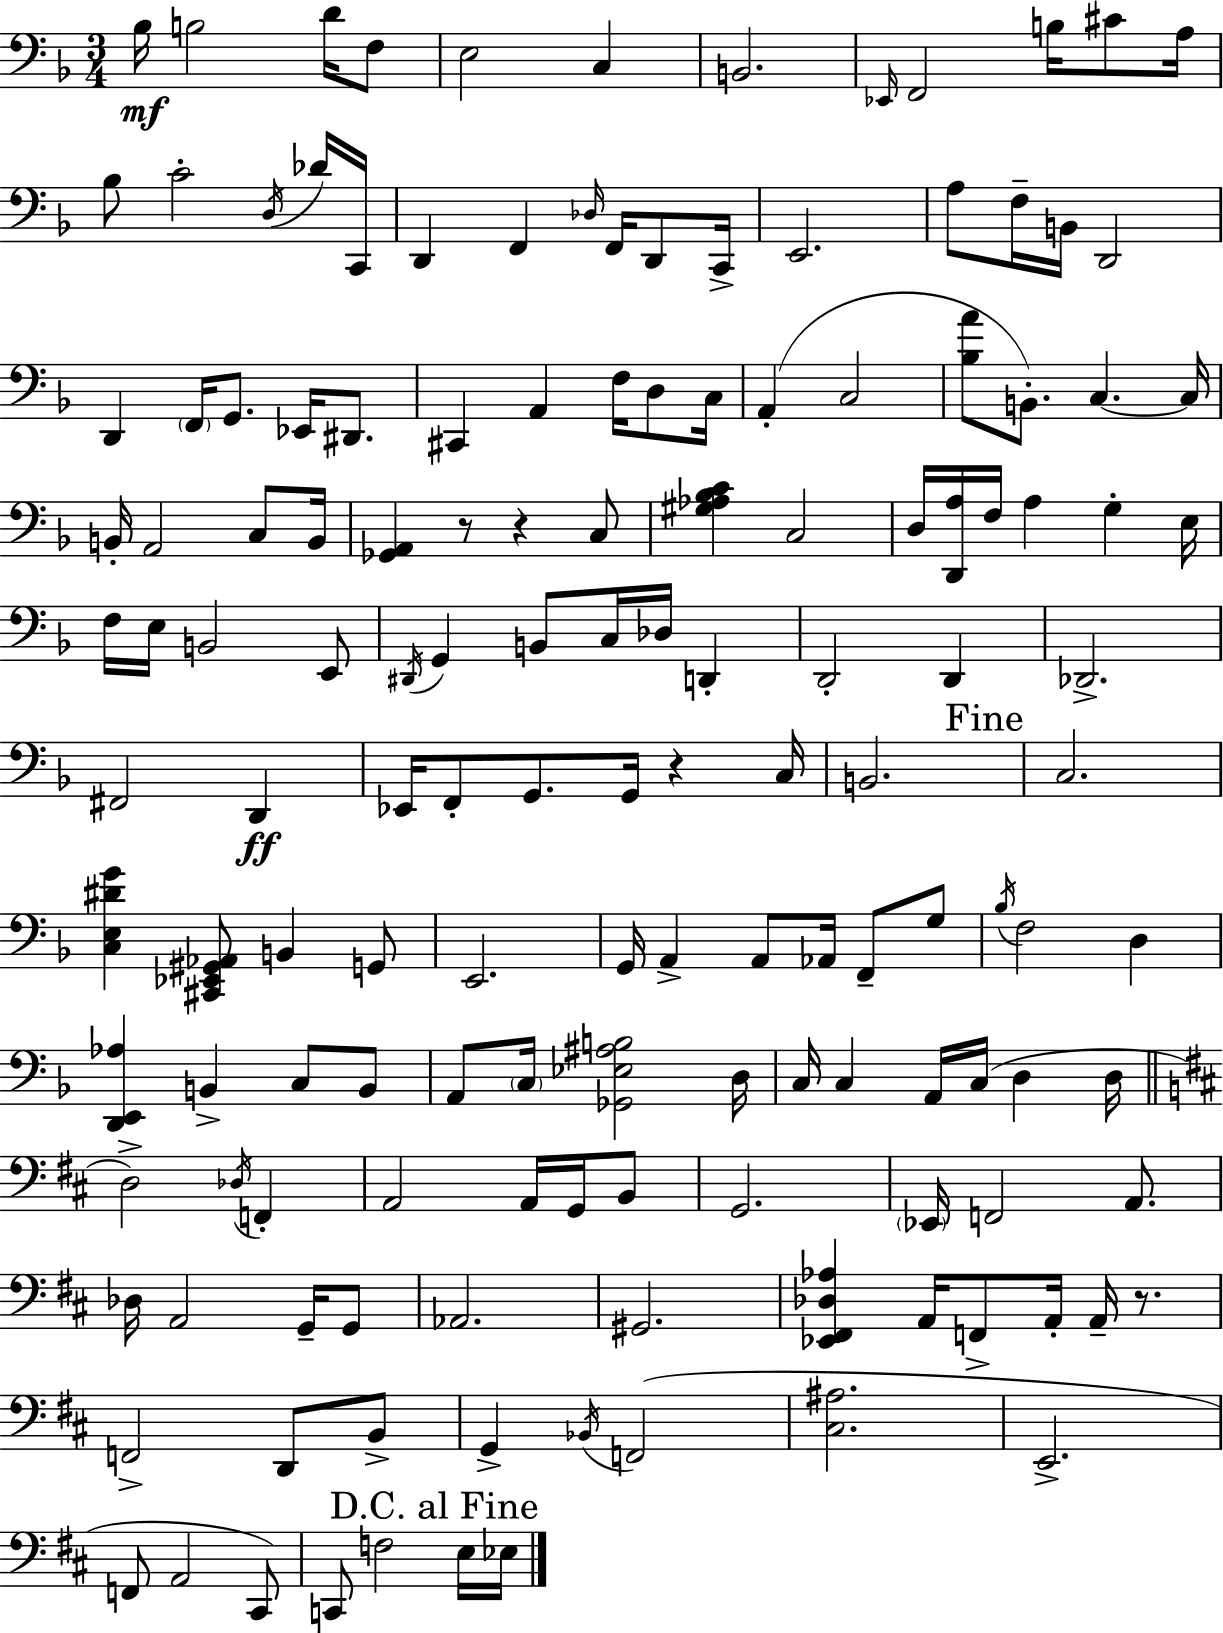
X:1
T:
M:3/4
L:1/8
K:F clef=bass
!mf!B,/2 =B,4 D/2 F, | E,4 C,2 | =B,,6 | {_E,,/2} F,,4 =B,/2 ^C A,/2 |
B, .C4 {/D,/2} _D/2 C,,/2 | D,,2 F,,2 {_D,/2} F,,/2 =D,, !accent!C,,/2 | E,,6 | A, !tenuto!F,/2 =B,,/2 D,,4 |
D,,2 F,,/2 G,,3/2 _E,,/2 ^D,,3/2 | ^C,,2 A,,2 F,/2 D, =C,/2 | (.A,,2 C,4 | [B,A] .=B,,3/2) C,3- C,/2 |
.=B,,/2 A,,4 C, =B,,/2 | [_G,,A,,]2 z z2 C, | [^G,_A,B,C]2 C,4 | D,/2 [D,,A,]/2 F,/2 A,2 .G,2 E,/2 |
F,/2 E,/2 =B,,4 E,, | {/^D,,/2} G,,2 =B,, C,/2 _D,/2 .=D,,2 | .D,,4 D,,2 | !accent!_D,,6 |
^F,,4 !ff!D,,2 | _E,,/2 .F,, G,,3/2 G,,/2 z2 C,/2 | =B,,6 "^Fine"| C,6 |
[C,E,^DG]2 [^C,,_E,,^G,,_A,,] =B,,2 =G,, | E,,6 | G,,/2 !accent!A,,2 A,, _A,,/2 !tenuto!F,, G, | {/B,/2} F,4 D,2 |
[D,,E,,_A,]2 !accent!=B,,2 C, =B,, | A,, C,/2 [_G,,_E,^A,=B,]4 D,/2 | C,/2 C,2 A,,/2 (C,/2 D,2 D,/2 ||
K:D clef=bass
!accent!D,4) {/_D,/2} .=F,,2 | A,,4 A,,/2 G,,/2 B,, | G,,6 | _E,,/2 =F,,4 A,,3/2 |
_D,/2 A,,4 !tenuto!G,,/2 G,, | _A,,6 | ^G,,6 | [_E,,F,,_D,_A,]2 =A,,/2 !accent!=F,, .=A,,/2 !tenuto!=A,,/2 z3/2 |
!accent!=F,,4 D,, !accent!B,, | !accent!G,,2 {/_B,,/2} (=F,,4 | [C,^A,]6 | !accent!E,,6 |
=F,, A,,4 C,,) | =C,, =F,4 E,/2 _E,/2 "^D.C. al Fine"|]